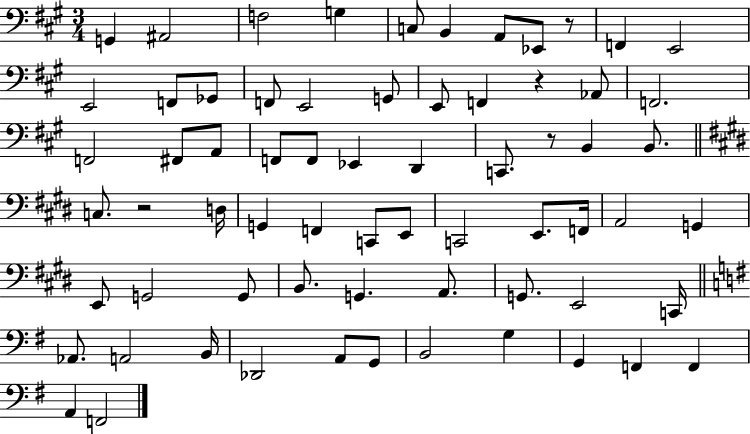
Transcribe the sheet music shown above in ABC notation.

X:1
T:
M:3/4
L:1/8
K:A clef=bass
=G,,2 ^A,,4 | =F,4 =G,2 | =C, B,,2 A,, _E,, z | =F,,2 E,,4 |
E,,4 =F,, _G,, | =F,, E,,4 =G,, | E,, =F,,2 z2 _A,, | =F,,6 |
=F,,4 ^F,, A,, | =F,, =F,, _E,,2 D,,2 | =C,,3/2 z B,,2 B,,3/2 ||
K:E clef=bass
=C,3/2 z4 =D,/2 | =G,,2 =F,,2 =C,, E,, | =C,,4 E,,3/2 =F,,/2 | A,,4 =G,,2 |
E,, =G,,4 =G,, | B,,3/2 =G,,3 A,,3/2 | =G,,3/2 E,,4 =C,,/2 ||
K:Em clef=bass
_A,,3/2 =A,,4 B,,/2 | _D,,4 A,, G,, | B,,4 G,2 | G,,2 =F,,2 =F,,2 |
A,,2 =F,,4 |]